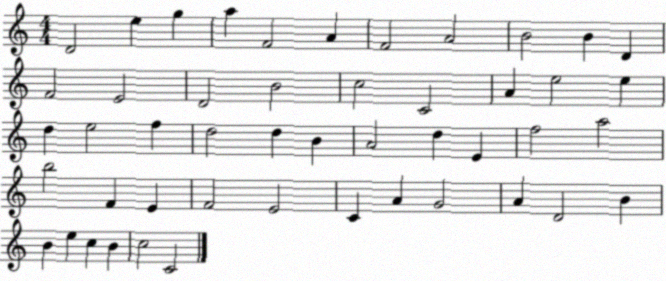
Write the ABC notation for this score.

X:1
T:
M:4/4
L:1/8
K:C
D4 e2 g2 | a2 F4 A2 | F4 A4 | B4 B2 D2 |
F4 E4 | D4 B4 | c4 C4 | A2 e4 e2 |
d2 e4 f2 | d4 d2 B2 | A4 d2 E2 | f4 a4 |
b4 F2 E2 | F4 E4 | C2 A2 G4 | A2 D4 B2 |
B2 e2 c2 B2 | c4 C4 |]